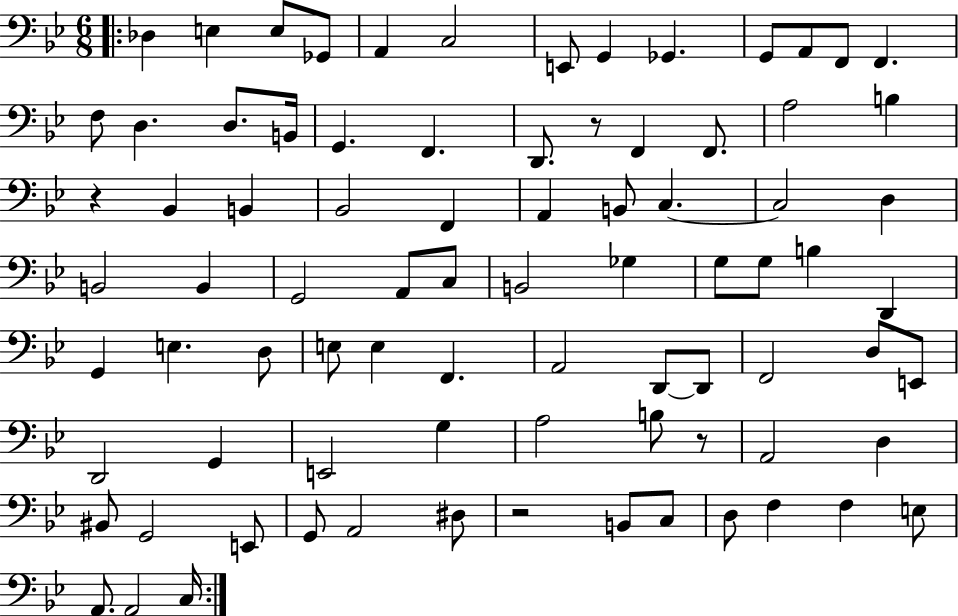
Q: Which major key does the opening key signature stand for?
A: Bb major